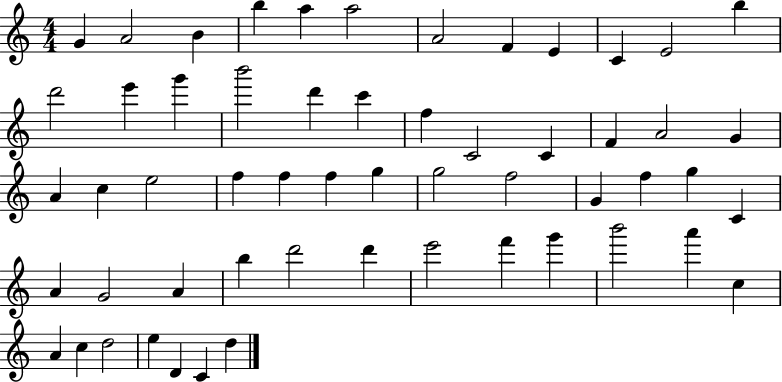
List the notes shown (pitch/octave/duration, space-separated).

G4/q A4/h B4/q B5/q A5/q A5/h A4/h F4/q E4/q C4/q E4/h B5/q D6/h E6/q G6/q B6/h D6/q C6/q F5/q C4/h C4/q F4/q A4/h G4/q A4/q C5/q E5/h F5/q F5/q F5/q G5/q G5/h F5/h G4/q F5/q G5/q C4/q A4/q G4/h A4/q B5/q D6/h D6/q E6/h F6/q G6/q B6/h A6/q C5/q A4/q C5/q D5/h E5/q D4/q C4/q D5/q